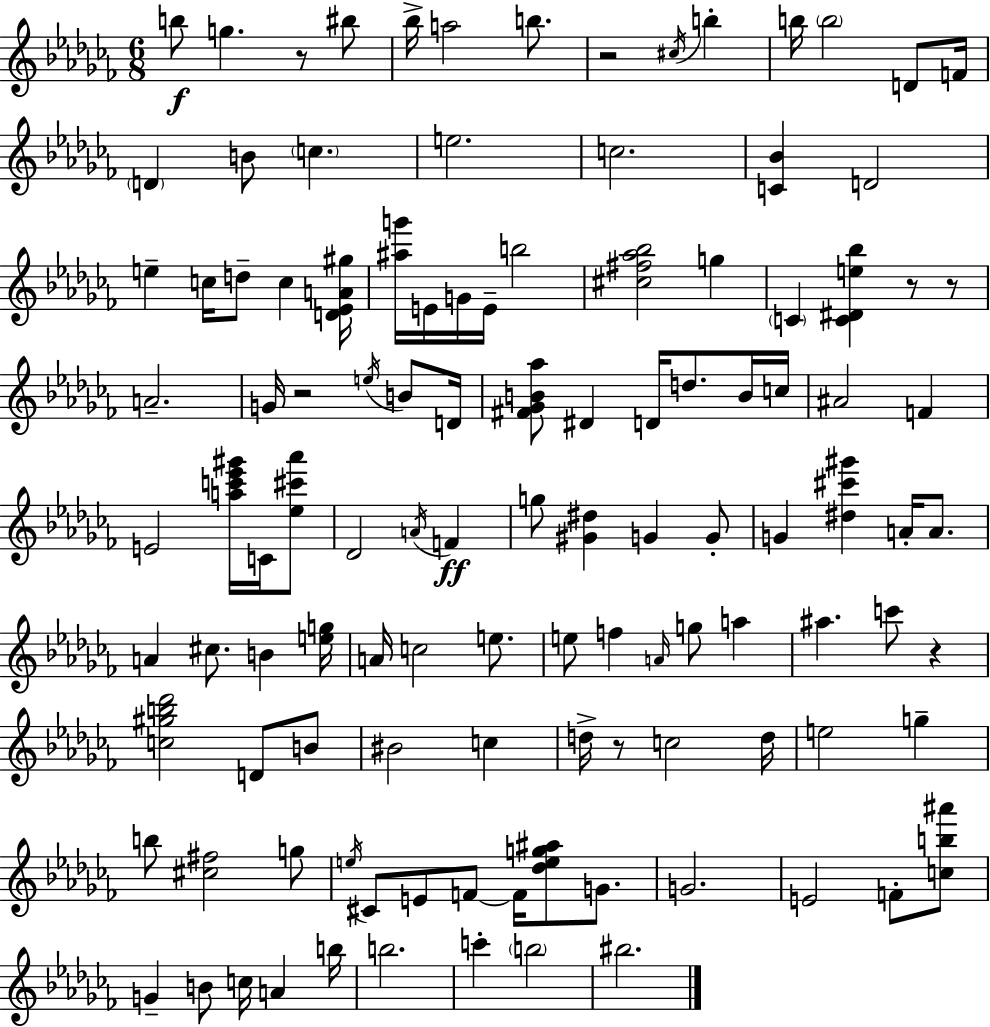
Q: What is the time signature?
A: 6/8